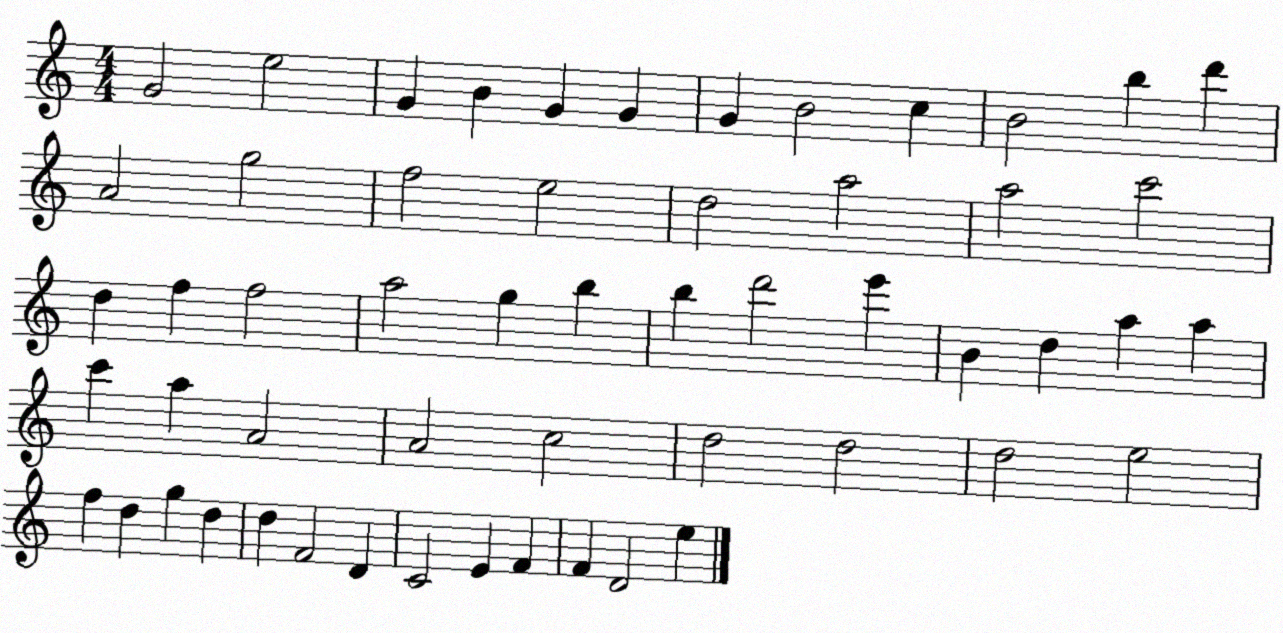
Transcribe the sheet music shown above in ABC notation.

X:1
T:
M:4/4
L:1/8
K:C
G4 e4 | G2 B2 G2 G2 | G2 B4 c2 | B4 b2 d'2 |
A4 g4 | f4 e4 | d4 a4 | a4 c'4 |
d2 f2 f4 | a4 g2 b2 | b2 d'4 e'2 | B2 d2 a2 a2 |
c'2 a2 A4 | A4 c4 | d4 d4 | d4 e4 |
f2 d2 g2 d2 | d2 F4 D2 | C4 E2 F2 | F2 D4 e2 |]